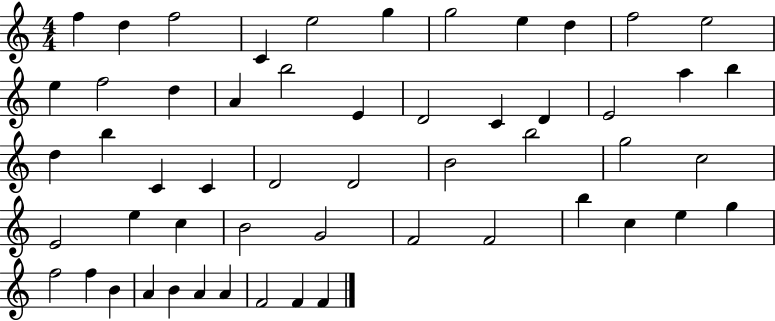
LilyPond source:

{
  \clef treble
  \numericTimeSignature
  \time 4/4
  \key c \major
  f''4 d''4 f''2 | c'4 e''2 g''4 | g''2 e''4 d''4 | f''2 e''2 | \break e''4 f''2 d''4 | a'4 b''2 e'4 | d'2 c'4 d'4 | e'2 a''4 b''4 | \break d''4 b''4 c'4 c'4 | d'2 d'2 | b'2 b''2 | g''2 c''2 | \break e'2 e''4 c''4 | b'2 g'2 | f'2 f'2 | b''4 c''4 e''4 g''4 | \break f''2 f''4 b'4 | a'4 b'4 a'4 a'4 | f'2 f'4 f'4 | \bar "|."
}